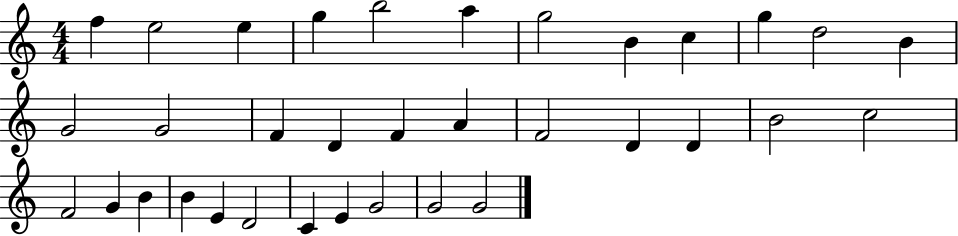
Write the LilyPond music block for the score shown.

{
  \clef treble
  \numericTimeSignature
  \time 4/4
  \key c \major
  f''4 e''2 e''4 | g''4 b''2 a''4 | g''2 b'4 c''4 | g''4 d''2 b'4 | \break g'2 g'2 | f'4 d'4 f'4 a'4 | f'2 d'4 d'4 | b'2 c''2 | \break f'2 g'4 b'4 | b'4 e'4 d'2 | c'4 e'4 g'2 | g'2 g'2 | \break \bar "|."
}